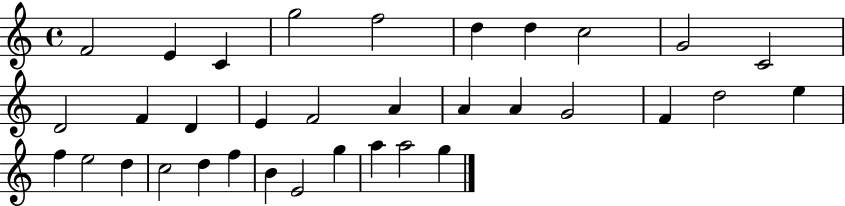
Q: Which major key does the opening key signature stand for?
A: C major